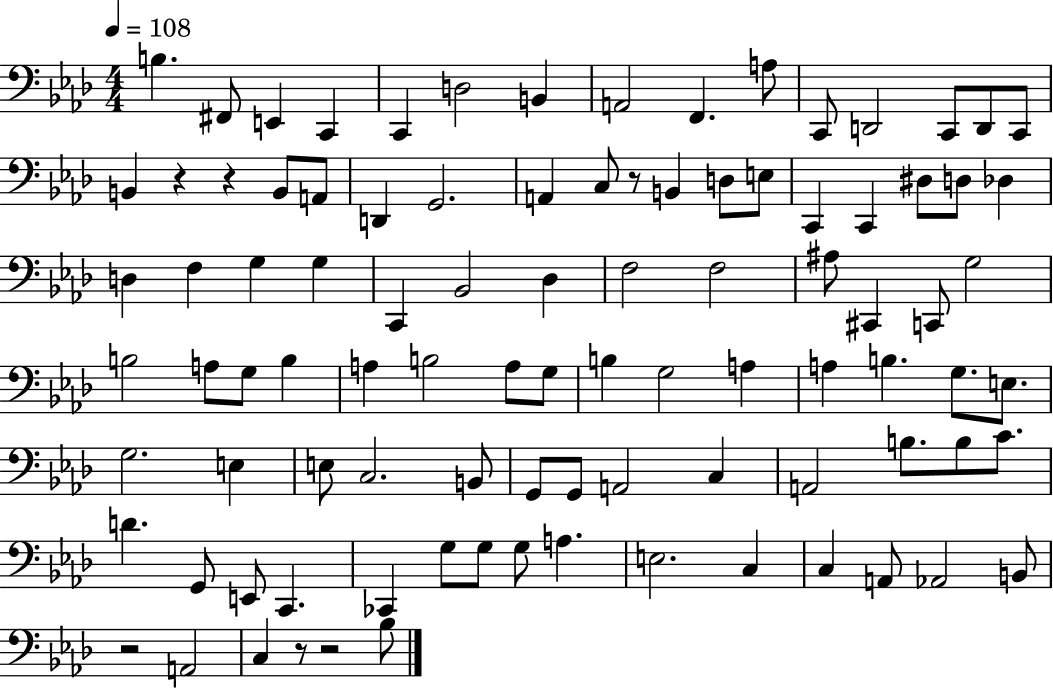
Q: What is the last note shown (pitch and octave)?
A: Bb3